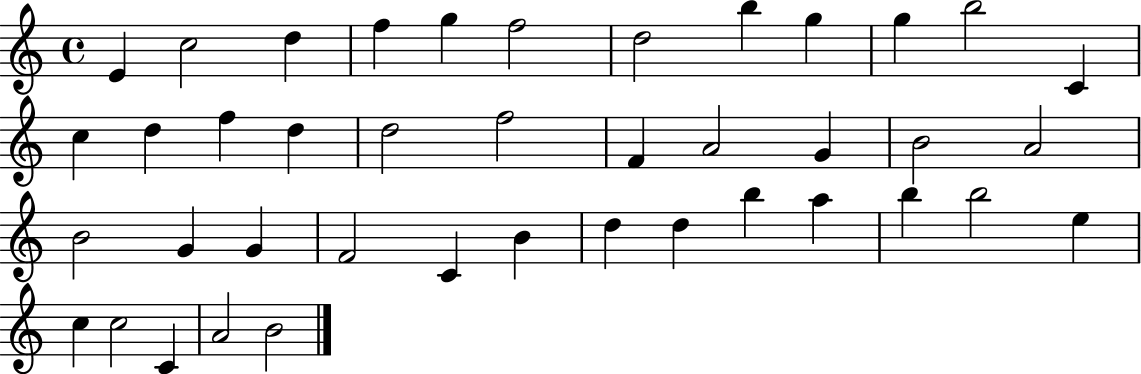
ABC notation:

X:1
T:
M:C
L:1/8
K:C
E2 c4 d2 | f2 g2 f4 | d4 b2 g2 | g2 b4 C2 |
c2 d2 f2 d2 | d4 f4 | F2 A4 G2 | B4 A4 |
B4 G2 G2 | F4 C2 B2 | d2 d2 b2 a2 | b2 b4 e2 |
c2 c4 C2 | A4 B4 |]